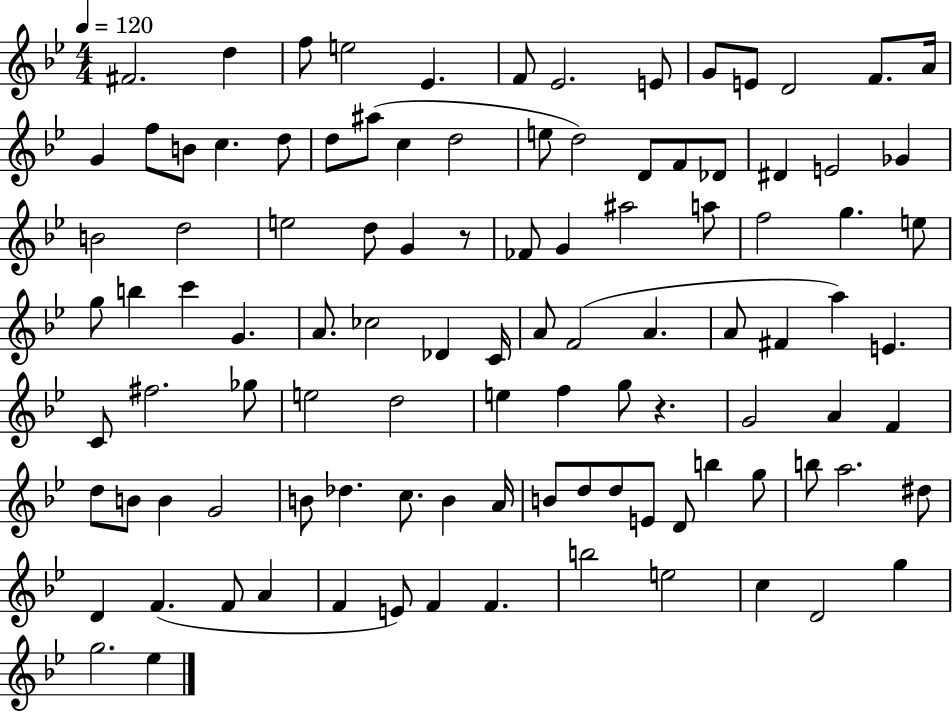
X:1
T:
M:4/4
L:1/8
Q:1/4=120
K:Bb
^F6 d2 | f =e4 _E3 | F E6 =E | G =E D4 F3/2 A/2 |
G2 f =B c3 d | d (^a c2 d4 | =e d4) D F _D | ^D2 =E4 _G2 |
=B4 d4 | =e4 d G2 z | _F G2 ^a4 =a | f4 g3 =e |
g =b2 c'2 G3 | A3/2 _c4 _D2 =C/2 | A (F4 A3 | A ^F2 a2) =E3 |
C ^f6 _g | =e4 d4 | =e2 f2 g z3 | G4 A2 F2 |
d =B =B2 G4 | =B _d3 c3/2 =B2 A/2 | =B d d =E D =b2 g | =b a6 ^d |
D2 (F3 F A2 | F2 =E) F2 F3 | =b4 =e4 | c2 D4 g2 |
g6 e2 |]